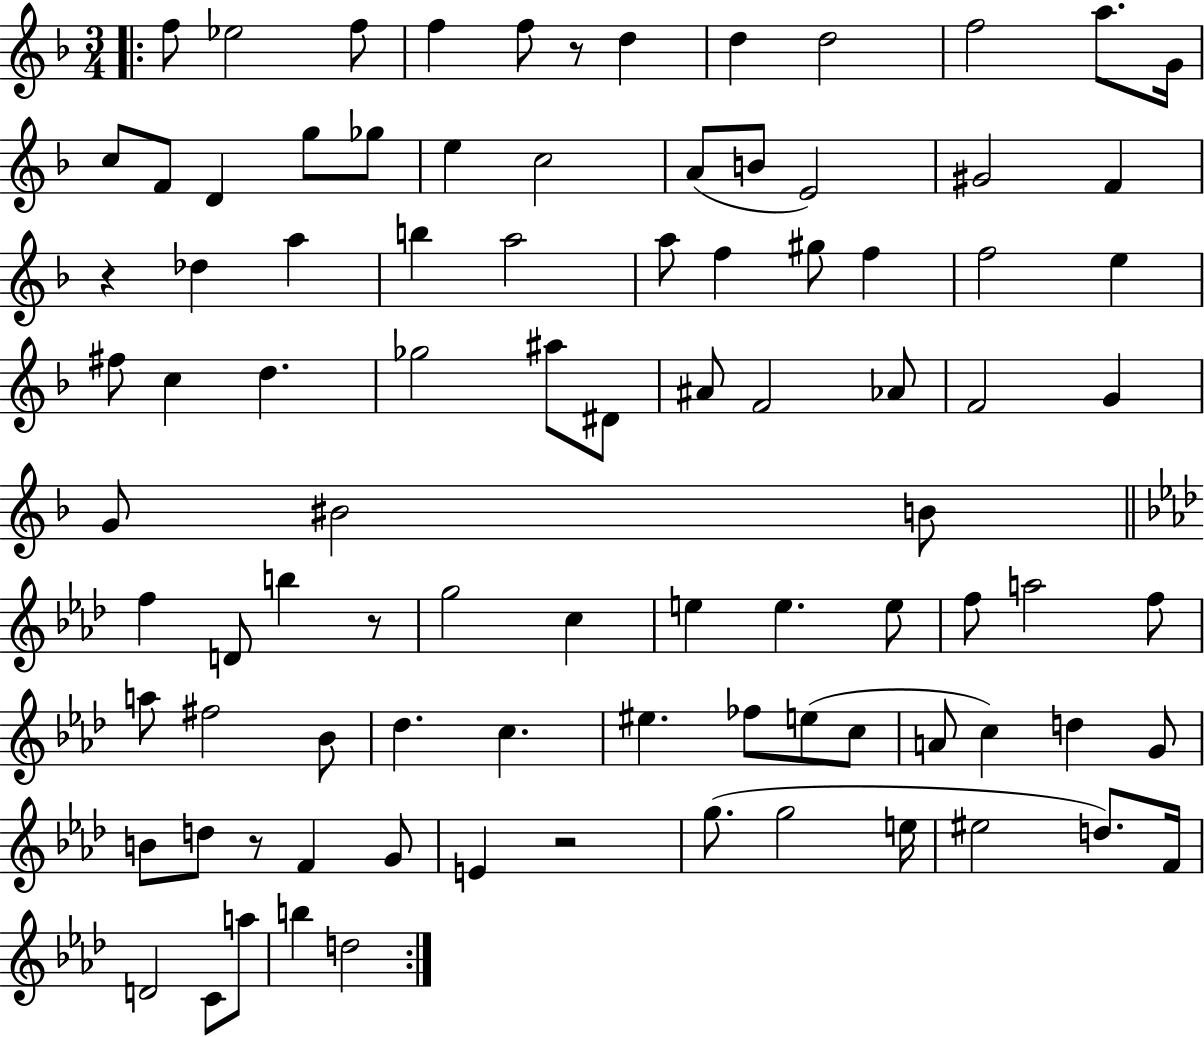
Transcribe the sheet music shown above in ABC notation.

X:1
T:
M:3/4
L:1/8
K:F
|: f _e4 f | f2 f z d2 | d2 d4 | f4 a3/2 G/2 |
c F D2 g _g | e2 c4 | (A =B E4) | ^G4 F2 |
z2 _d2 a2 | =b2 a4 | a f2 ^g f2 | f4 e2 |
^f c2 d3 | _g4 ^a ^D | ^A F4 _A | F4 G2 |
G ^B4 =B ||
K:Ab
f2 =D =b2 z | g4 c2 | =e2 =e3 =e | f =a4 f |
=a ^f4 B | d3 c3 | ^e3 _f (=e c | =A c2) =d2 G |
=B =d z F2 G | =E2 z4 | (g3/2 g4 =e/2 | ^e4 =d3/2) F/2 |
=D4 C =a | =b2 =d4 :|